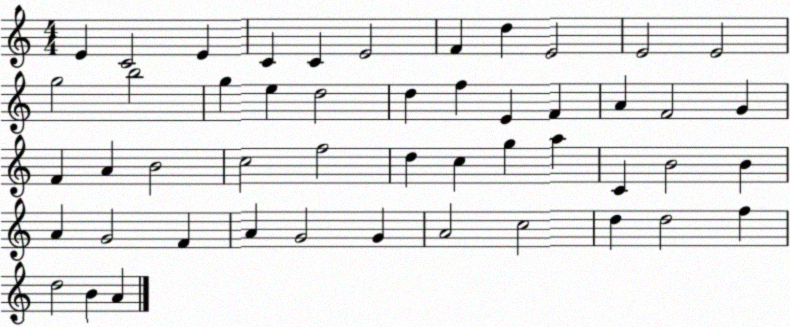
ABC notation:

X:1
T:
M:4/4
L:1/8
K:C
E2 C4 E2 | C2 C2 E4 | F2 d2 E4 | E4 E4 |
g4 b4 | g2 e2 d4 | d2 f2 E2 F2 | A2 F4 G2 |
F2 A2 B4 | c4 f4 | d2 c2 g2 a2 | C2 B4 B2 |
A2 G4 F2 | A2 G4 G2 | A4 c4 | d2 d4 f2 |
d4 B2 A2 |]